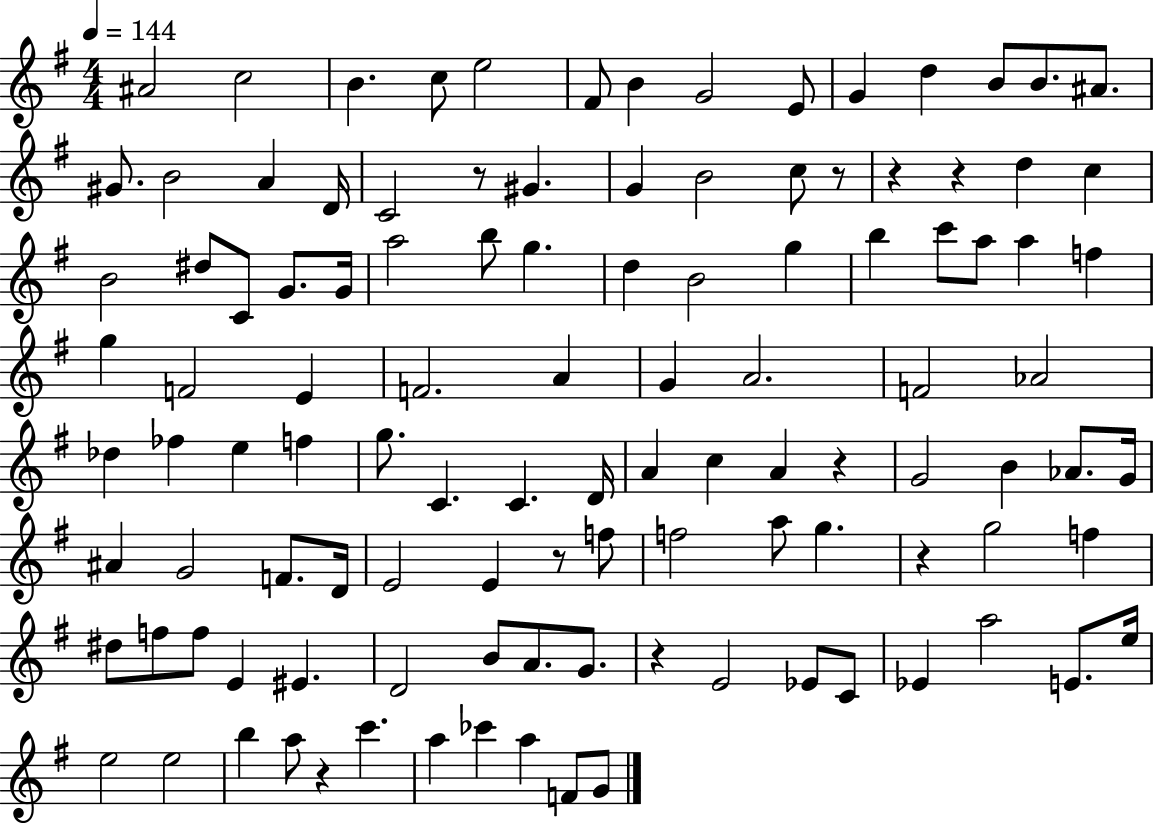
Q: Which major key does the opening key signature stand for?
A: G major